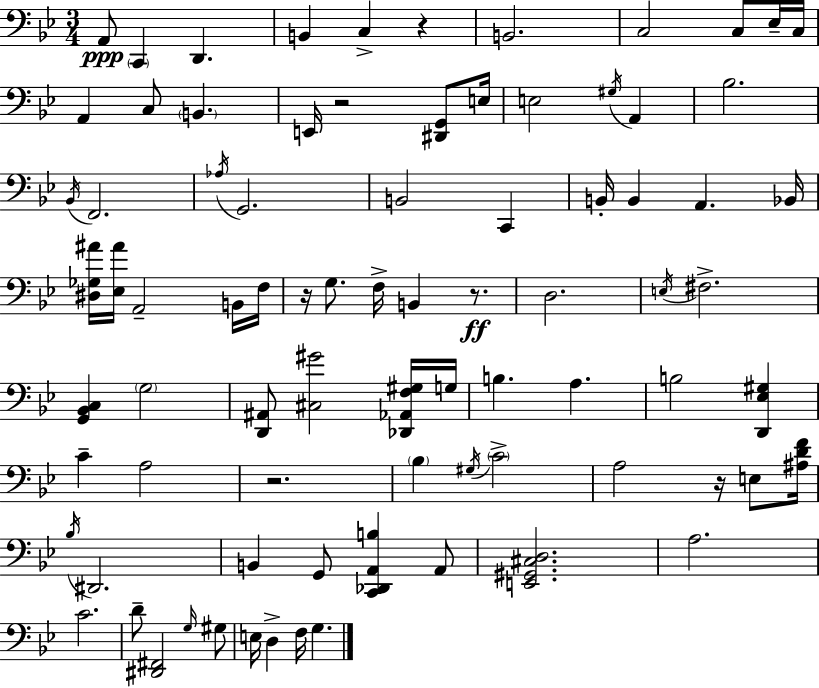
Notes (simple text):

A2/e C2/q D2/q. B2/q C3/q R/q B2/h. C3/h C3/e Eb3/s C3/s A2/q C3/e B2/q. E2/s R/h [D#2,G2]/e E3/s E3/h {G#3/s} A2/q Bb3/h. {Bb2/s} F2/h. {Ab3/s} G2/h. B2/h C2/q B2/s B2/q A2/q. Bb2/s [D#3,Gb3,A#4]/s [Eb3,A#4]/s A2/h B2/s F3/s R/s G3/e. F3/s B2/q R/e. D3/h. {E3/s} F#3/h. [G2,Bb2,C3]/q G3/h [D2,A#2]/e [C#3,G#4]/h [Db2,Ab2,F3,G#3]/s G3/s B3/q. A3/q. B3/h [D2,Eb3,G#3]/q C4/q A3/h R/h. Bb3/q {G#3/s} C4/h A3/h R/s E3/e [A#3,D4,F4]/s {Bb3/s} D#2/h. B2/q G2/e [C2,Db2,A2,B3]/q A2/e [E2,G#2,C#3,D3]/h. A3/h. C4/h. D4/e [D#2,F#2]/h {G3/s} G#3/e E3/s D3/q F3/s G3/q.